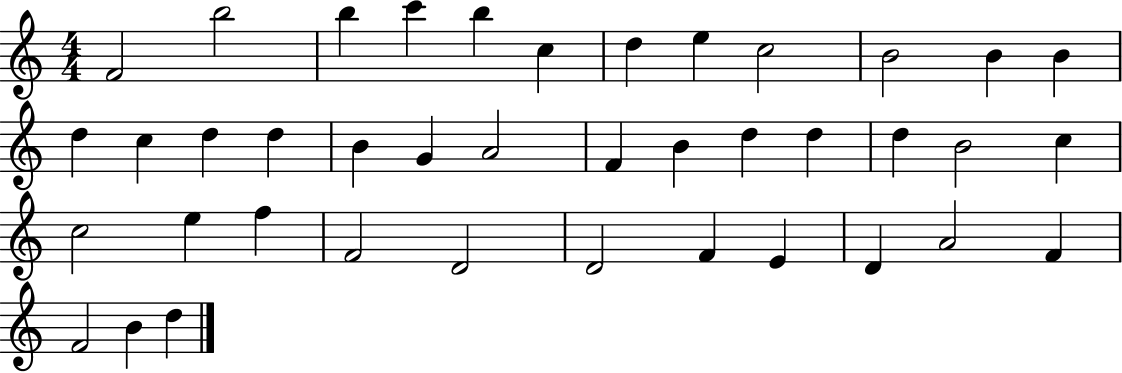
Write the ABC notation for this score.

X:1
T:
M:4/4
L:1/8
K:C
F4 b4 | b2 c'2 b2 c2 | d2 e2 c4 | B4 B2 B2 |
d2 c2 d2 d2 | B2 G2 A4 | F2 B2 d2 d2 | d2 B4 c2 |
c4 e2 f2 | F4 D4 | D4 F2 E2 | D2 A4 F2 |
F4 B2 d2 |]